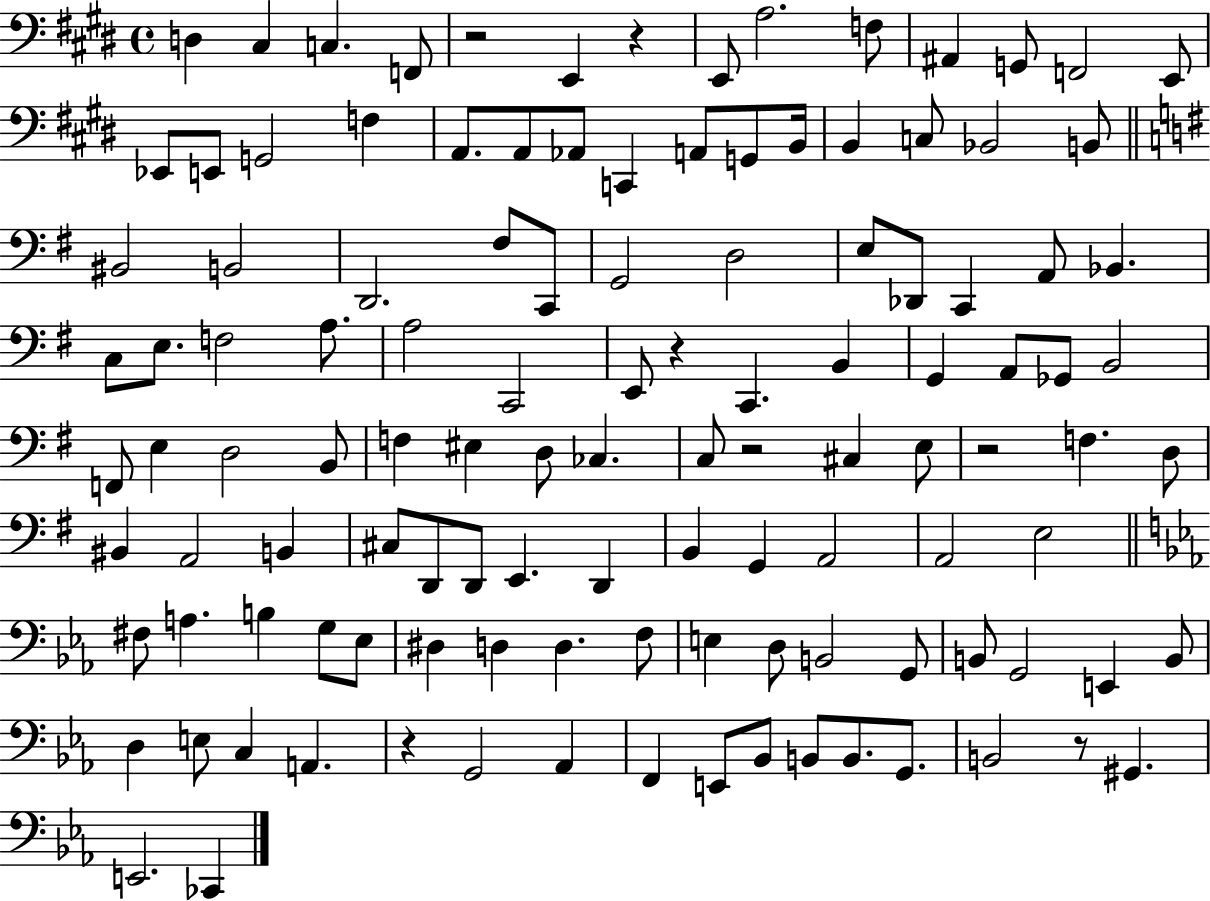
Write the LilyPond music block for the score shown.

{
  \clef bass
  \time 4/4
  \defaultTimeSignature
  \key e \major
  d4 cis4 c4. f,8 | r2 e,4 r4 | e,8 a2. f8 | ais,4 g,8 f,2 e,8 | \break ees,8 e,8 g,2 f4 | a,8. a,8 aes,8 c,4 a,8 g,8 b,16 | b,4 c8 bes,2 b,8 | \bar "||" \break \key g \major bis,2 b,2 | d,2. fis8 c,8 | g,2 d2 | e8 des,8 c,4 a,8 bes,4. | \break c8 e8. f2 a8. | a2 c,2 | e,8 r4 c,4. b,4 | g,4 a,8 ges,8 b,2 | \break f,8 e4 d2 b,8 | f4 eis4 d8 ces4. | c8 r2 cis4 e8 | r2 f4. d8 | \break bis,4 a,2 b,4 | cis8 d,8 d,8 e,4. d,4 | b,4 g,4 a,2 | a,2 e2 | \break \bar "||" \break \key ees \major fis8 a4. b4 g8 ees8 | dis4 d4 d4. f8 | e4 d8 b,2 g,8 | b,8 g,2 e,4 b,8 | \break d4 e8 c4 a,4. | r4 g,2 aes,4 | f,4 e,8 bes,8 b,8 b,8. g,8. | b,2 r8 gis,4. | \break e,2. ces,4 | \bar "|."
}